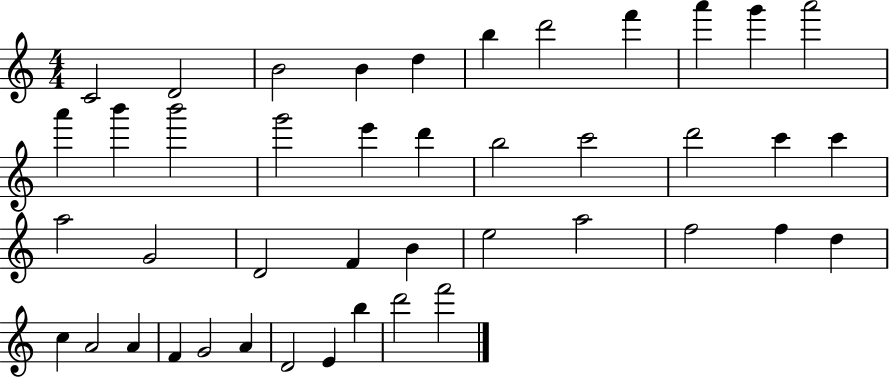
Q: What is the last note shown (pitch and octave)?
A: F6